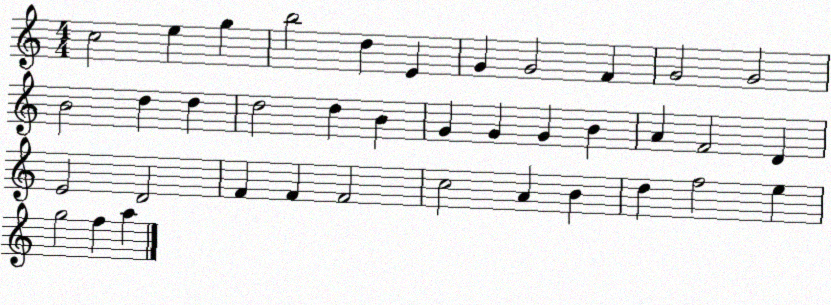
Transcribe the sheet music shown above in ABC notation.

X:1
T:
M:4/4
L:1/8
K:C
c4 e2 g2 | b4 d2 E2 | G2 G4 F2 | G4 G4 |
B4 d2 d2 | d4 d2 B2 | G2 G2 G2 B2 | A2 F4 D2 |
E4 D4 | F2 F2 F4 | c4 A2 B2 | d2 f4 e2 |
g4 f2 a2 |]